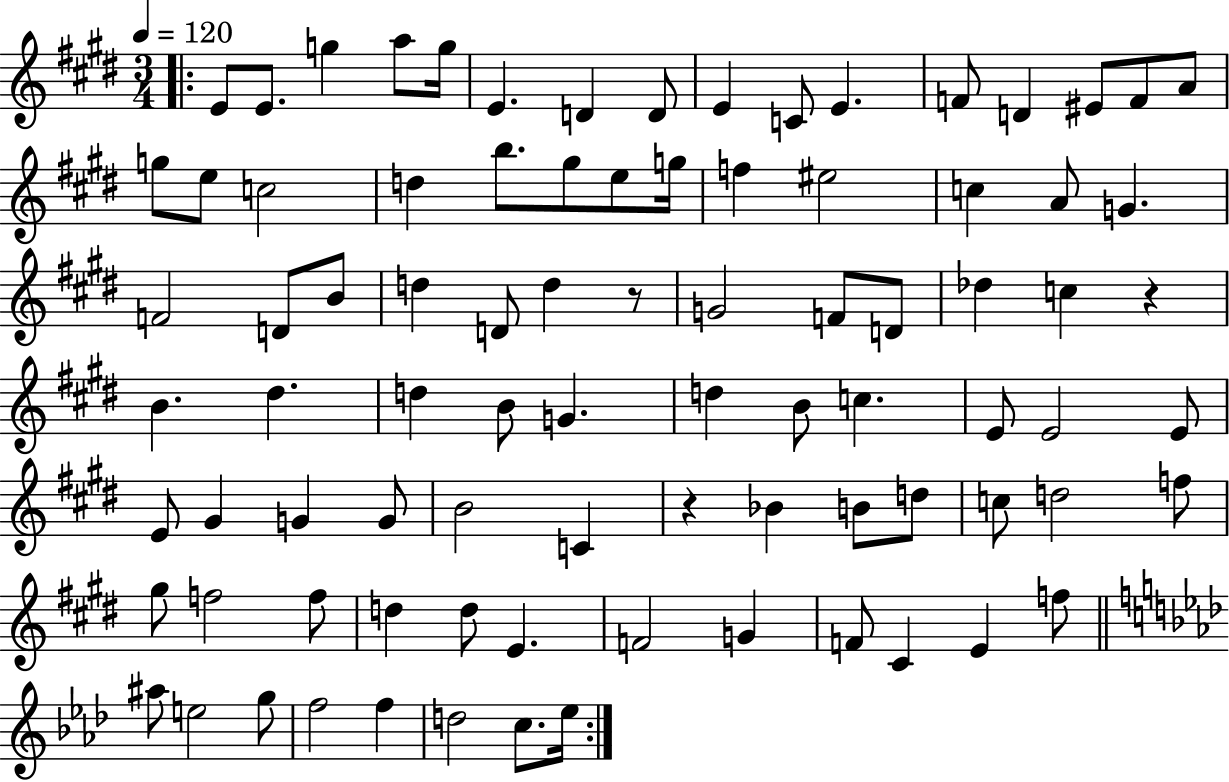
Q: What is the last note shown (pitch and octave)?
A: Eb5